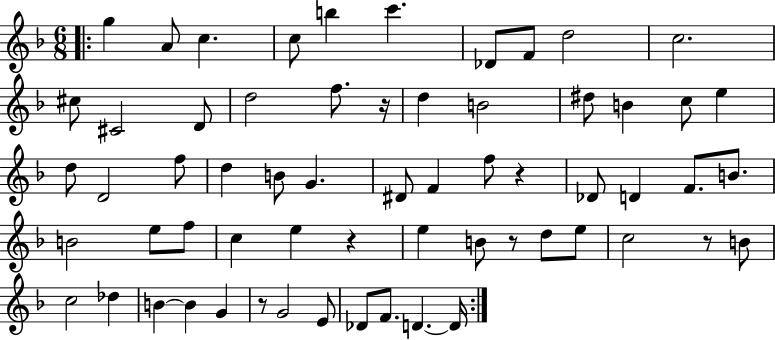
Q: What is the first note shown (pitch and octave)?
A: G5